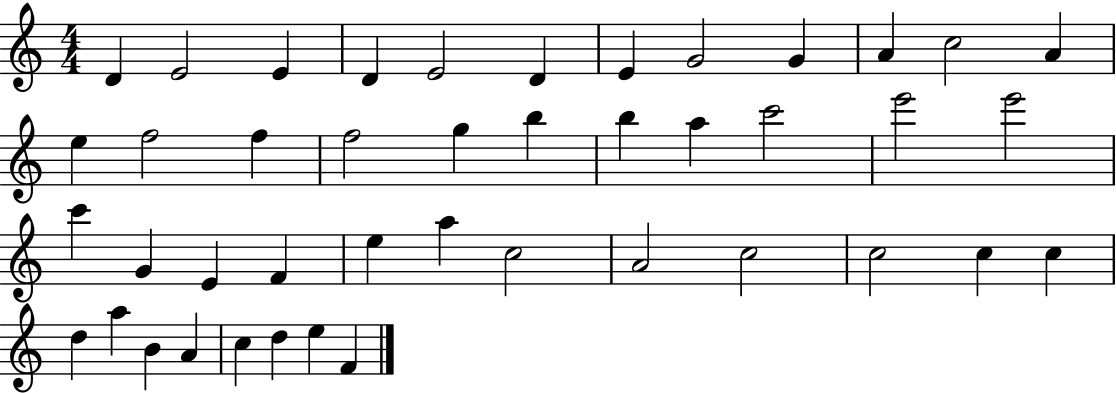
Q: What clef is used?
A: treble